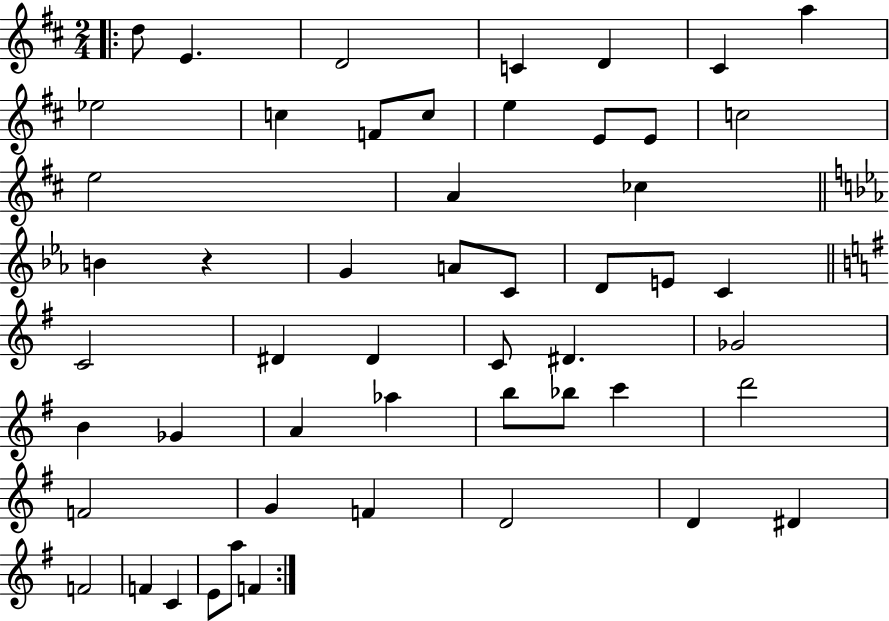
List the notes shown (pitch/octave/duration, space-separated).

D5/e E4/q. D4/h C4/q D4/q C#4/q A5/q Eb5/h C5/q F4/e C5/e E5/q E4/e E4/e C5/h E5/h A4/q Cb5/q B4/q R/q G4/q A4/e C4/e D4/e E4/e C4/q C4/h D#4/q D#4/q C4/e D#4/q. Gb4/h B4/q Gb4/q A4/q Ab5/q B5/e Bb5/e C6/q D6/h F4/h G4/q F4/q D4/h D4/q D#4/q F4/h F4/q C4/q E4/e A5/e F4/q